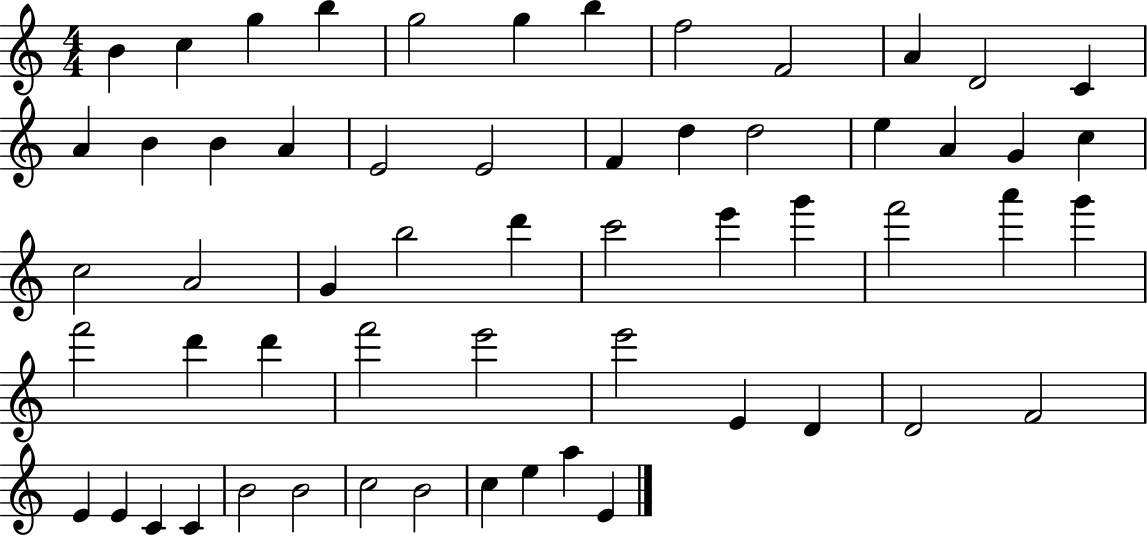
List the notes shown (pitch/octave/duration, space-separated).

B4/q C5/q G5/q B5/q G5/h G5/q B5/q F5/h F4/h A4/q D4/h C4/q A4/q B4/q B4/q A4/q E4/h E4/h F4/q D5/q D5/h E5/q A4/q G4/q C5/q C5/h A4/h G4/q B5/h D6/q C6/h E6/q G6/q F6/h A6/q G6/q F6/h D6/q D6/q F6/h E6/h E6/h E4/q D4/q D4/h F4/h E4/q E4/q C4/q C4/q B4/h B4/h C5/h B4/h C5/q E5/q A5/q E4/q